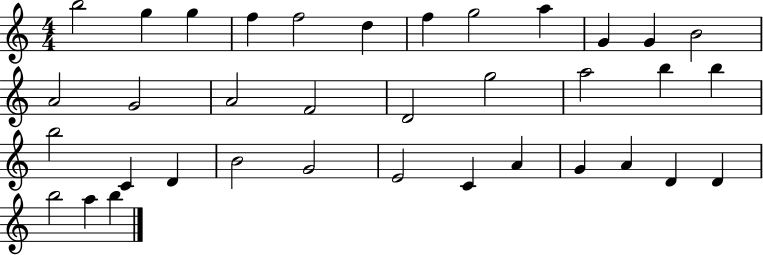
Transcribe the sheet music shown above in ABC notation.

X:1
T:
M:4/4
L:1/8
K:C
b4 g2 g2 | f2 f4 d2 | f2 g4 a2 | G2 G2 B4 |
A4 G4 | A4 F4 | D4 g4 | a4 b2 b2 |
b4 C2 D2 | B4 G4 | E4 C2 A2 | G2 A2 D2 D2 |
b4 a2 b2 |]